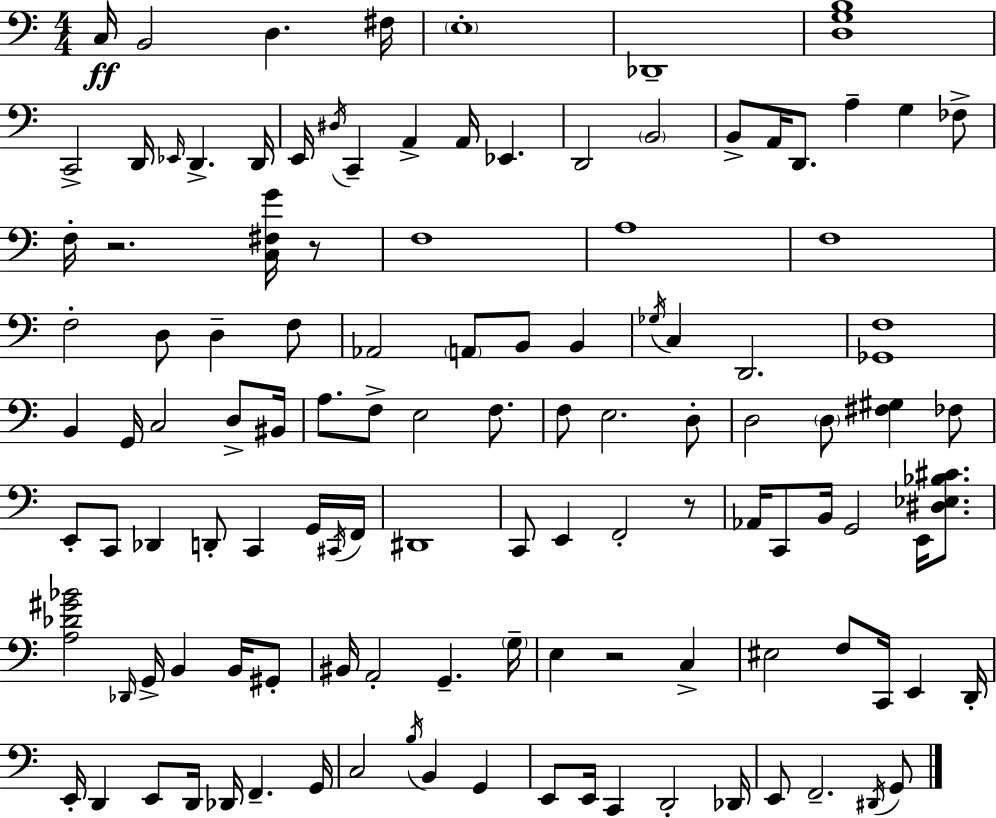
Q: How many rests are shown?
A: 4